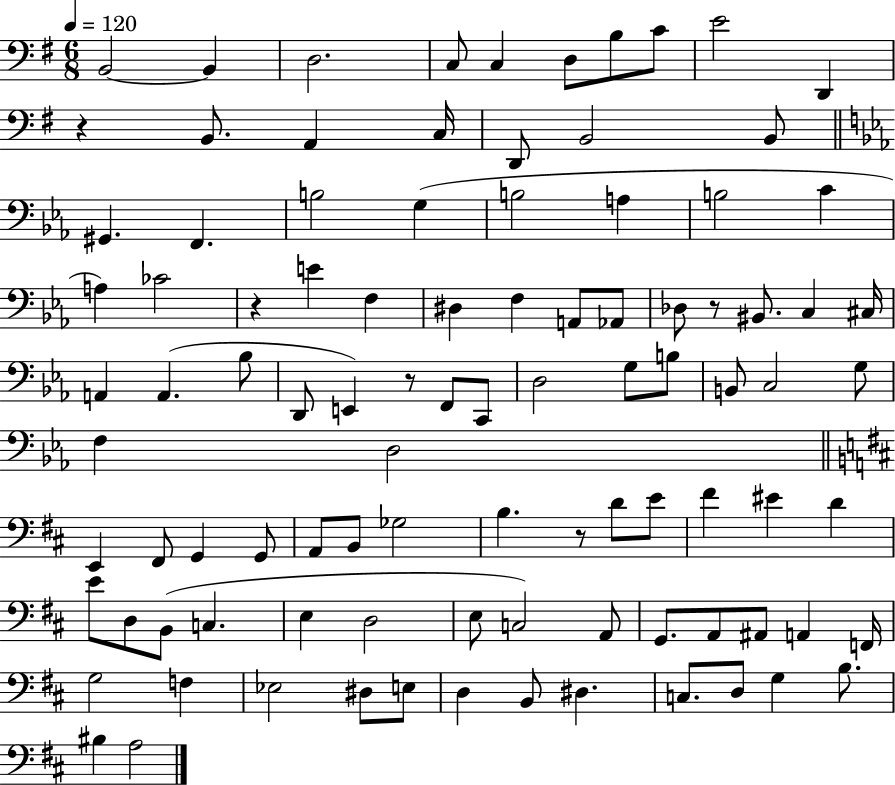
{
  \clef bass
  \numericTimeSignature
  \time 6/8
  \key g \major
  \tempo 4 = 120
  b,2~ b,4 | d2. | c8 c4 d8 b8 c'8 | e'2 d,4 | \break r4 b,8. a,4 c16 | d,8 b,2 b,8 | \bar "||" \break \key ees \major gis,4. f,4. | b2 g4( | b2 a4 | b2 c'4 | \break a4) ces'2 | r4 e'4 f4 | dis4 f4 a,8 aes,8 | des8 r8 bis,8. c4 cis16 | \break a,4 a,4.( bes8 | d,8 e,4) r8 f,8 c,8 | d2 g8 b8 | b,8 c2 g8 | \break f4 d2 | \bar "||" \break \key d \major e,4 fis,8 g,4 g,8 | a,8 b,8 ges2 | b4. r8 d'8 e'8 | fis'4 eis'4 d'4 | \break e'8 d8 b,8( c4. | e4 d2 | e8 c2) a,8 | g,8. a,8 ais,8 a,4 f,16 | \break g2 f4 | ees2 dis8 e8 | d4 b,8 dis4. | c8. d8 g4 b8. | \break bis4 a2 | \bar "|."
}